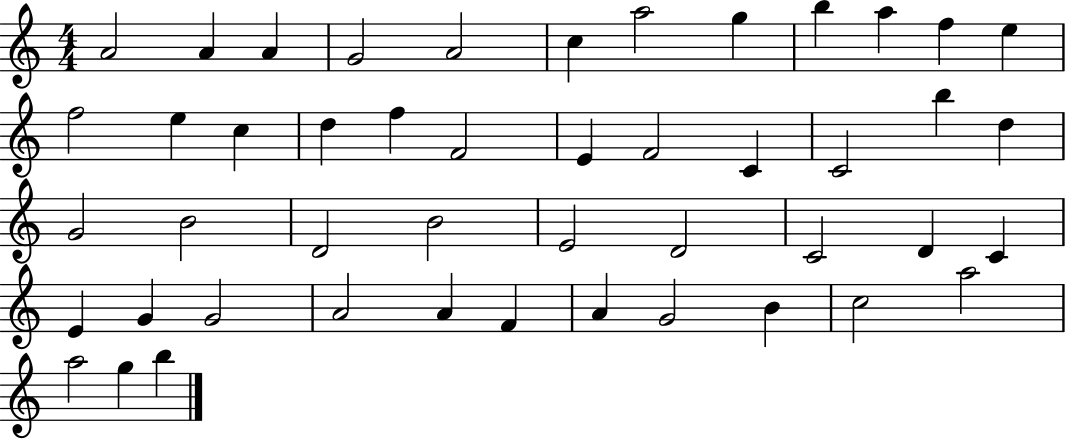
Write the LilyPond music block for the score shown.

{
  \clef treble
  \numericTimeSignature
  \time 4/4
  \key c \major
  a'2 a'4 a'4 | g'2 a'2 | c''4 a''2 g''4 | b''4 a''4 f''4 e''4 | \break f''2 e''4 c''4 | d''4 f''4 f'2 | e'4 f'2 c'4 | c'2 b''4 d''4 | \break g'2 b'2 | d'2 b'2 | e'2 d'2 | c'2 d'4 c'4 | \break e'4 g'4 g'2 | a'2 a'4 f'4 | a'4 g'2 b'4 | c''2 a''2 | \break a''2 g''4 b''4 | \bar "|."
}